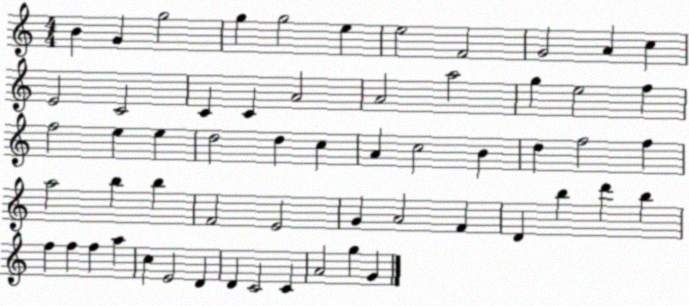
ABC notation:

X:1
T:
M:4/4
L:1/8
K:C
B2 G2 g4 | g2 g4 e2 | e4 F4 | G4 A2 c2 |
E4 C4 | C2 C2 A4 | A4 a4 | g2 e4 f2 |
f4 e2 e2 | d4 d2 c2 | A2 c4 B2 | d2 f4 f2 |
a4 b2 b2 | F4 E4 | G2 A4 F2 | D2 b2 d'2 b2 |
f2 f2 f2 a2 | c2 E4 D2 | D2 C4 C2 | A4 g2 G2 |]